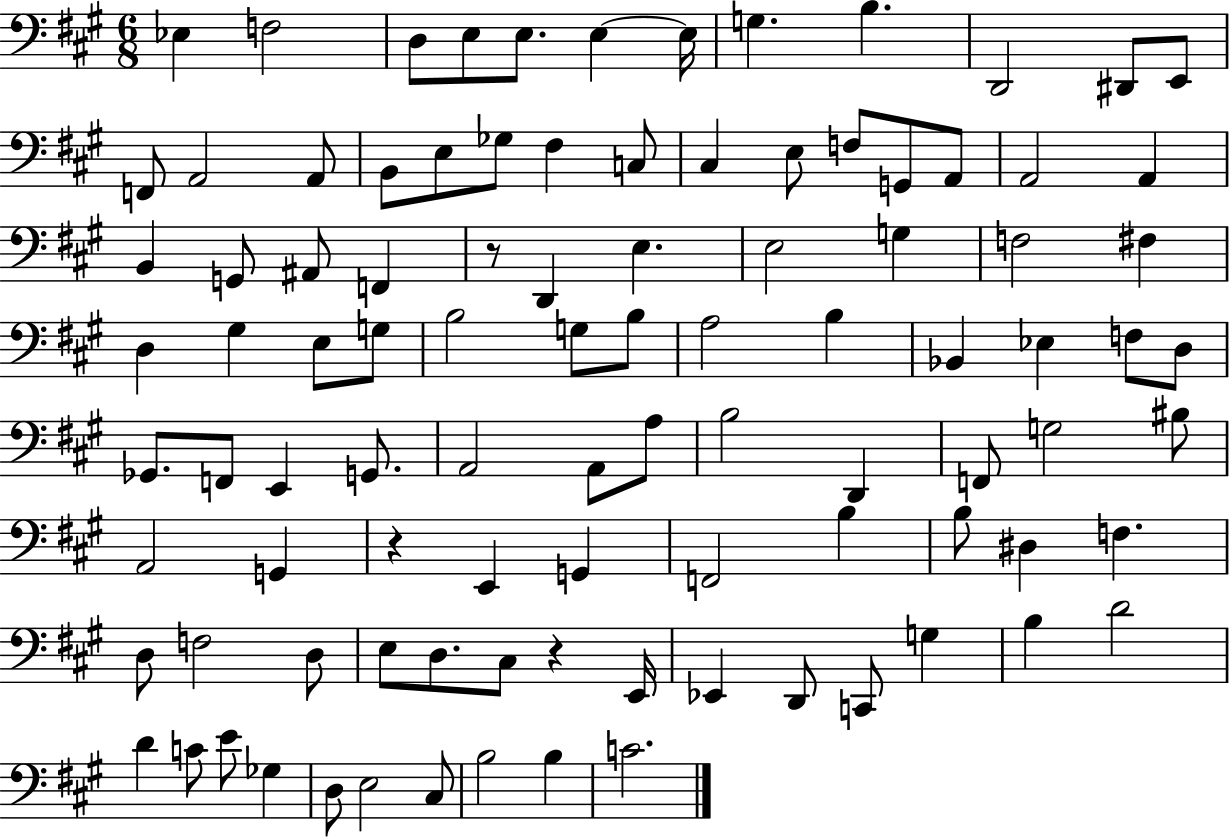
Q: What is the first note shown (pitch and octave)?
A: Eb3